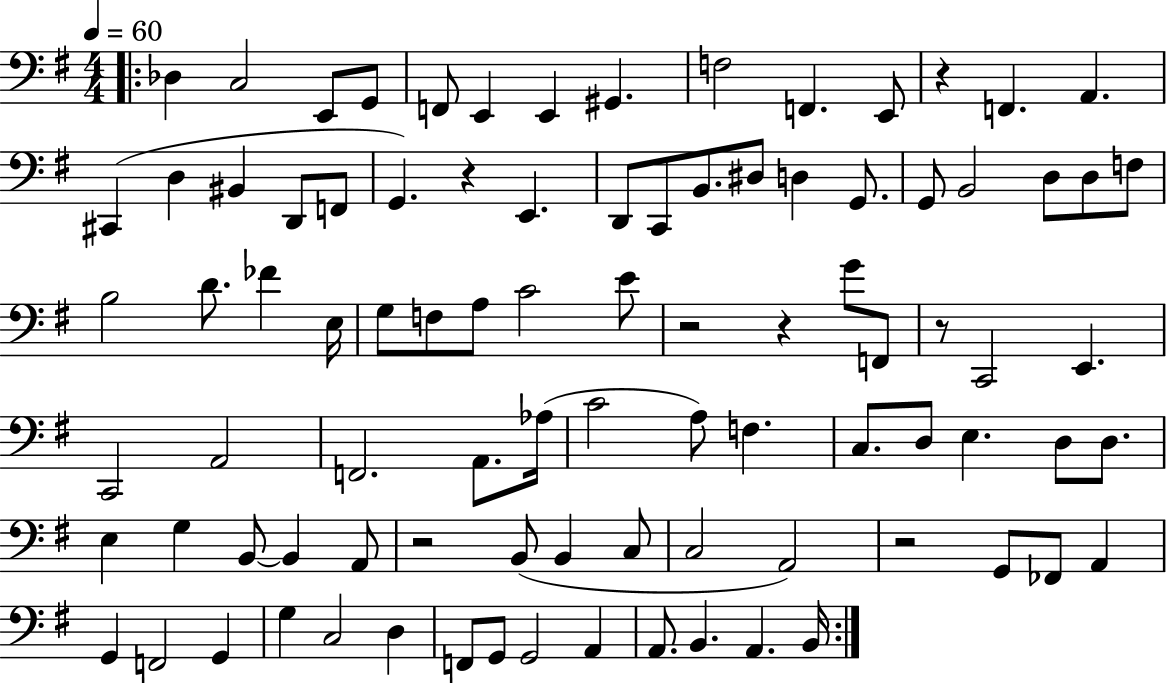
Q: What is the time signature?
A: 4/4